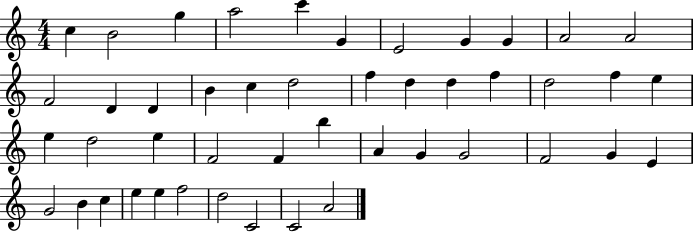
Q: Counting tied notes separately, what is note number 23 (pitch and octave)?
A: F5